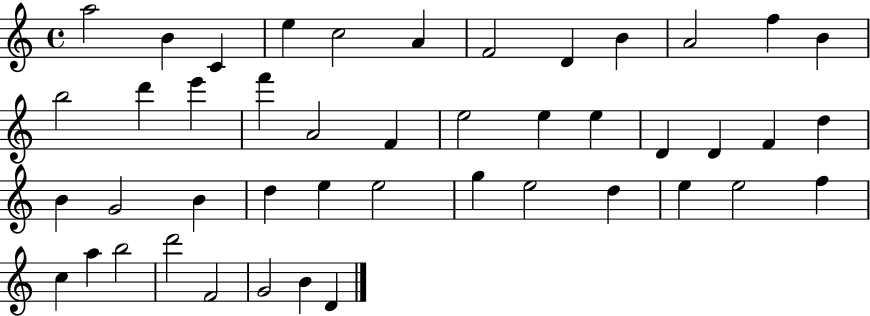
A5/h B4/q C4/q E5/q C5/h A4/q F4/h D4/q B4/q A4/h F5/q B4/q B5/h D6/q E6/q F6/q A4/h F4/q E5/h E5/q E5/q D4/q D4/q F4/q D5/q B4/q G4/h B4/q D5/q E5/q E5/h G5/q E5/h D5/q E5/q E5/h F5/q C5/q A5/q B5/h D6/h F4/h G4/h B4/q D4/q